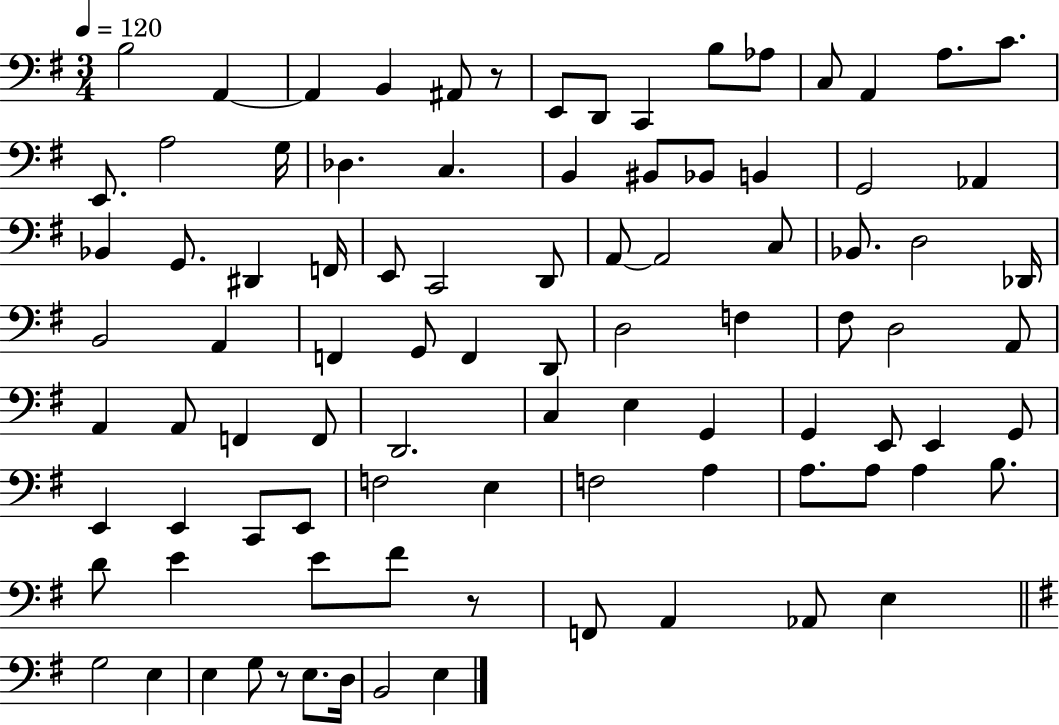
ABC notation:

X:1
T:
M:3/4
L:1/8
Q:1/4=120
K:G clef=bass
B,4 A,,2- | A,,2 B,,2 ^A,, z | E,, D,, C,,2 B, _A, | C, A,,2 A,3/2 C3/2 |
E,,3/2 A,4 G,/2 | _D,3 C,3 | B,,2 ^B,, _B,, =B,,2 | G,,4 _A,,2 |
_B,,2 G,,3/2 ^D,,2 =F,,/2 | E,, C,,4 D,, | A,,- A,,4 C, | _B,,3/2 D,4 _D,,/2 |
B,,4 A,,2 | =F,,2 G,, =F,,2 D,, | D,4 =F,2 | F, D,4 A,, |
A,,2 A,, =F,,2 =F,, | D,,6 | C,2 E,2 G,,2 | G,,2 E,, E,,2 G,, |
E,,2 E,,2 C,, E,, | =F,4 E,2 | =F,4 A,2 | A,3/2 A, A,2 B,3/2 |
D E2 E F z | =F,, A,,2 _A,, E,2 ||
K:G clef=bass
G,4 E,2 | E,2 G, z E,3/2 D,/2 | B,,4 E,2 |]